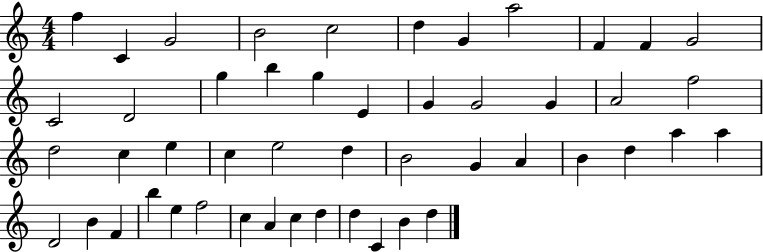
{
  \clef treble
  \numericTimeSignature
  \time 4/4
  \key c \major
  f''4 c'4 g'2 | b'2 c''2 | d''4 g'4 a''2 | f'4 f'4 g'2 | \break c'2 d'2 | g''4 b''4 g''4 e'4 | g'4 g'2 g'4 | a'2 f''2 | \break d''2 c''4 e''4 | c''4 e''2 d''4 | b'2 g'4 a'4 | b'4 d''4 a''4 a''4 | \break d'2 b'4 f'4 | b''4 e''4 f''2 | c''4 a'4 c''4 d''4 | d''4 c'4 b'4 d''4 | \break \bar "|."
}